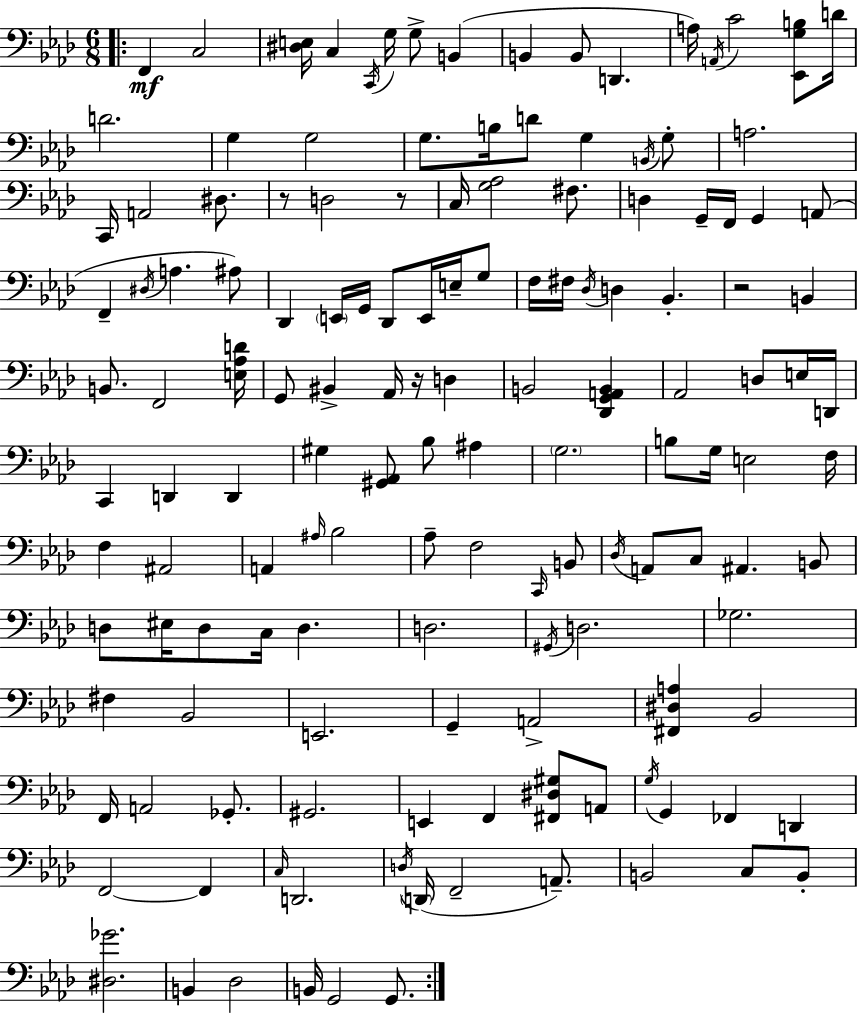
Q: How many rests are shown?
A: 4